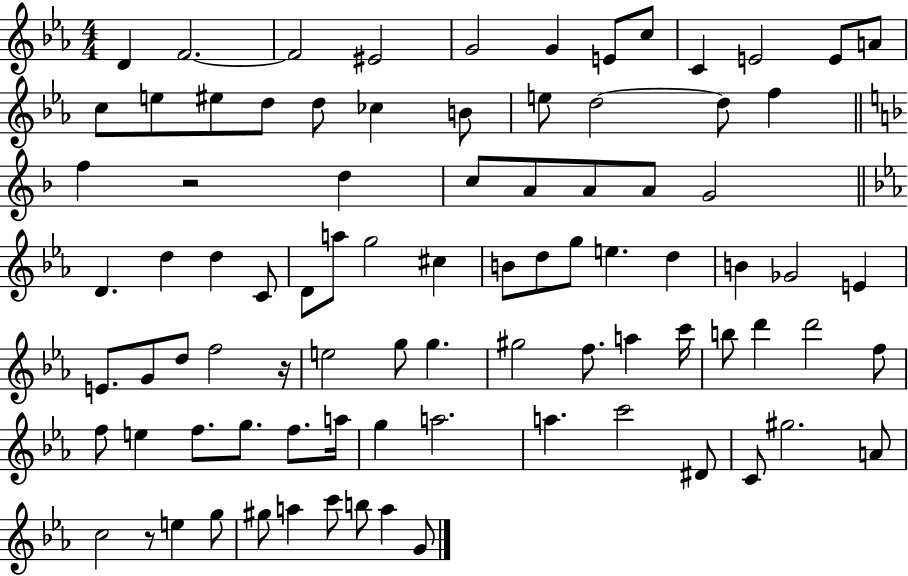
D4/q F4/h. F4/h E#4/h G4/h G4/q E4/e C5/e C4/q E4/h E4/e A4/e C5/e E5/e E#5/e D5/e D5/e Cb5/q B4/e E5/e D5/h D5/e F5/q F5/q R/h D5/q C5/e A4/e A4/e A4/e G4/h D4/q. D5/q D5/q C4/e D4/e A5/e G5/h C#5/q B4/e D5/e G5/e E5/q. D5/q B4/q Gb4/h E4/q E4/e. G4/e D5/e F5/h R/s E5/h G5/e G5/q. G#5/h F5/e. A5/q C6/s B5/e D6/q D6/h F5/e F5/e E5/q F5/e. G5/e. F5/e. A5/s G5/q A5/h. A5/q. C6/h D#4/e C4/e G#5/h. A4/e C5/h R/e E5/q G5/e G#5/e A5/q C6/e B5/e A5/q G4/e